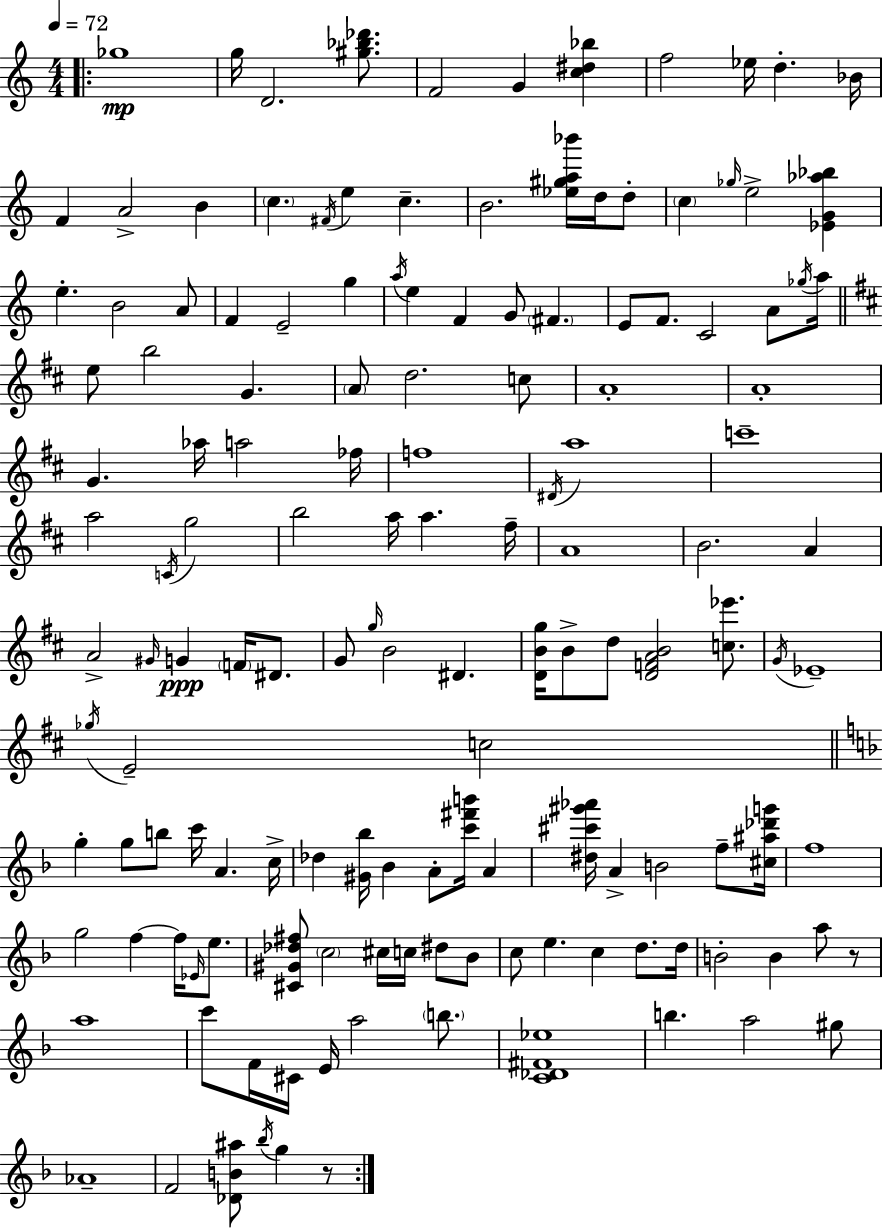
X:1
T:
M:4/4
L:1/8
Q:1/4=72
K:C
|: !mp!_g8 | g/2 D6 [^g_b_d']3/2 | F4 G2 [c^d_b]2 | f4 _e/2 .d3 _B/2 |
F2 !accent!A4 B2 | c3 {/^F/2} e2 !tenuto!c3 | B6 [_e^ga_b']/2 d/2 .d | c2 {_g/2} !accent!e4 [_E=G_a_b]2 |
.e3 B4 A | F2 !tenuto!E4 g2 | {/a/2} e2 F2 G ^F3 | E F3/2 C4 A {/_g/2} a/2 ||
K:D
e b4 G3 | A d6 =c | .A8 | .A8 |
G3 _a/2 =a4 _f/2 | =f8 | {/^D/2} a8 | !tenuto!=c'8 |
a4 {/=C/2} g4 | b4 a/2 a3 !tenuto!f/2 | A8 | B6 A2 |
!accent!A4 {^G/2} !ppp!=G2 =F/2 ^D3/2 | G {g/2} B4 ^D3 | [DBg]/2 !accent!B d [D=FAB]4 [=c_e']3/2 | {/G/2} !tenuto!_E8 |
{/_g/2} !tenuto!E4 =c4 ||
K:F
.g2 g =b c'/2 A3 !accent!c/2 | _d2 [^Gb]/2 B2 .A [c'^f'=b']/2 A2 | [^d^c'^g'_a']/2 !accent!=A2 =B4 !tenuto!f [^c^a_d'=g']/2 | f8 |
g4 f2- f/2 {_E/2} =e3/2 | [^C^G_d^f] =c4 ^c/2 =c/2 ^d B | c e3 c2 d3/2 d/2 | .=B4 =B2 a z |
a8 | c' F/2 ^C/2 E/2 a4 =b3/2 | [C_D^F_e]8 | =b3 a4 ^g |
!tenuto!_A8 | F4 [_D=B^a] {/_b/2} g2 z :|